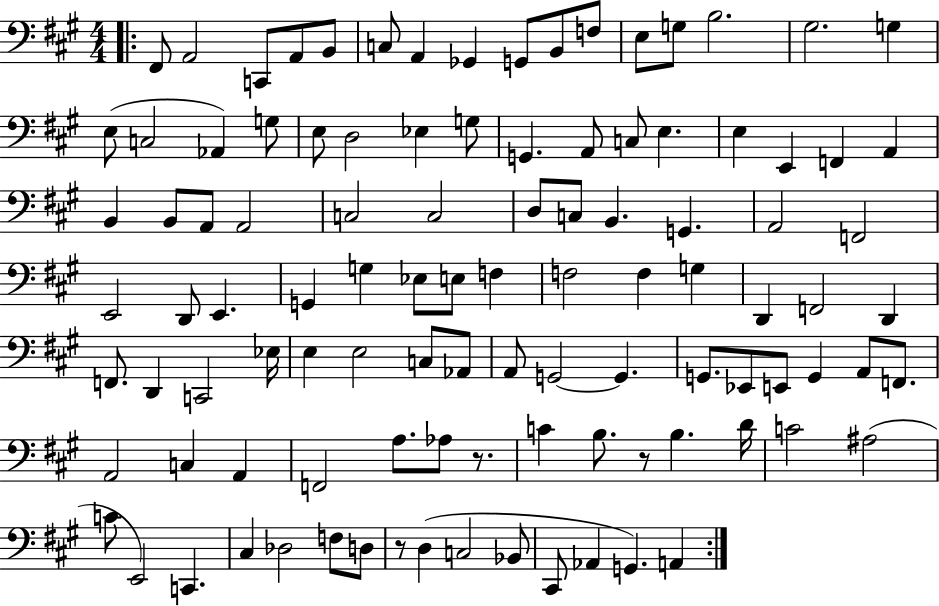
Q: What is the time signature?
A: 4/4